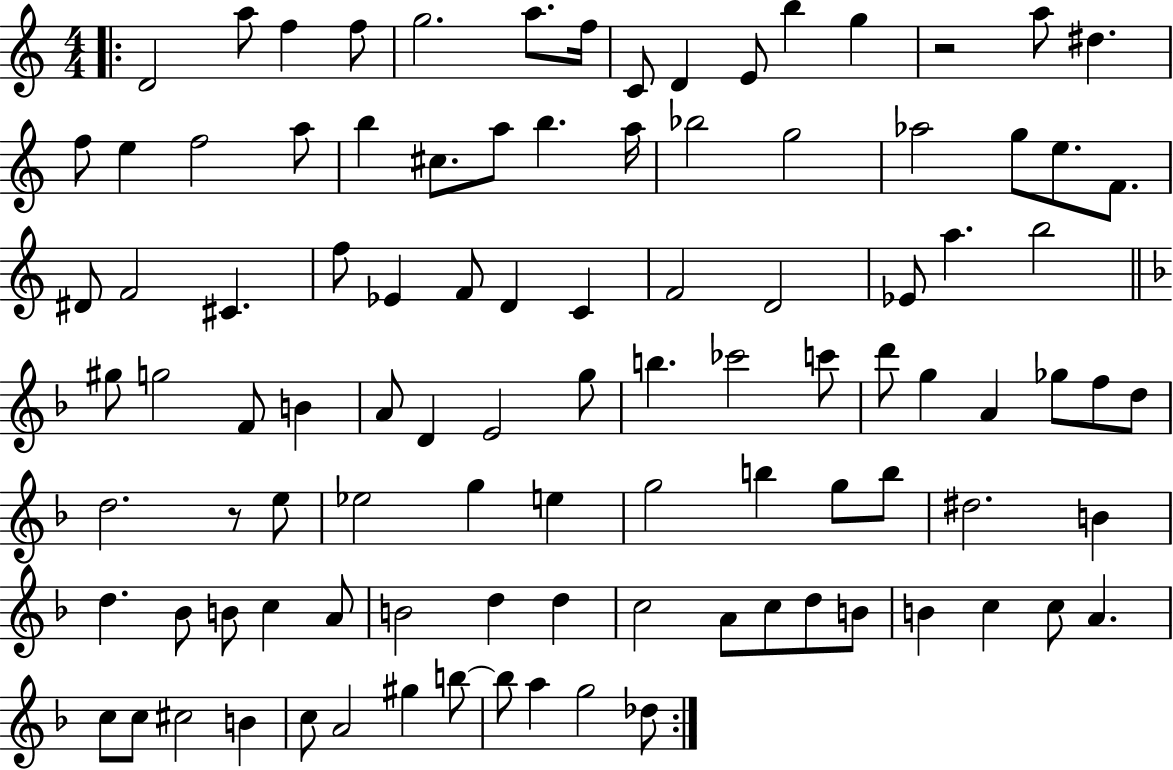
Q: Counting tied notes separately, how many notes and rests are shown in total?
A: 101